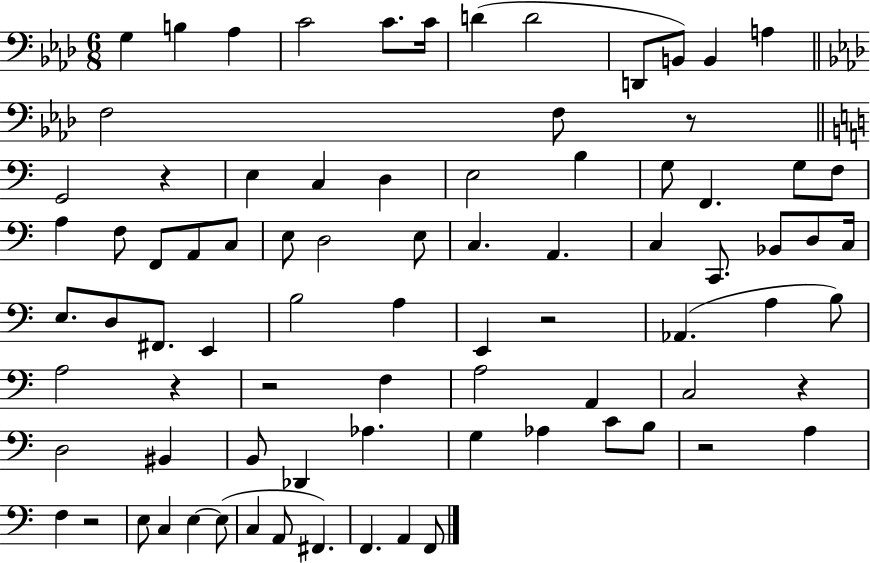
G3/q B3/q Ab3/q C4/h C4/e. C4/s D4/q D4/h D2/e B2/e B2/q A3/q F3/h F3/e R/e G2/h R/q E3/q C3/q D3/q E3/h B3/q G3/e F2/q. G3/e F3/e A3/q F3/e F2/e A2/e C3/e E3/e D3/h E3/e C3/q. A2/q. C3/q C2/e. Bb2/e D3/e C3/s E3/e. D3/e F#2/e. E2/q B3/h A3/q E2/q R/h Ab2/q. A3/q B3/e A3/h R/q R/h F3/q A3/h A2/q C3/h R/q D3/h B#2/q B2/e Db2/q Ab3/q. G3/q Ab3/q C4/e B3/e R/h A3/q F3/q R/h E3/e C3/q E3/q E3/e C3/q A2/e F#2/q. F2/q. A2/q F2/e